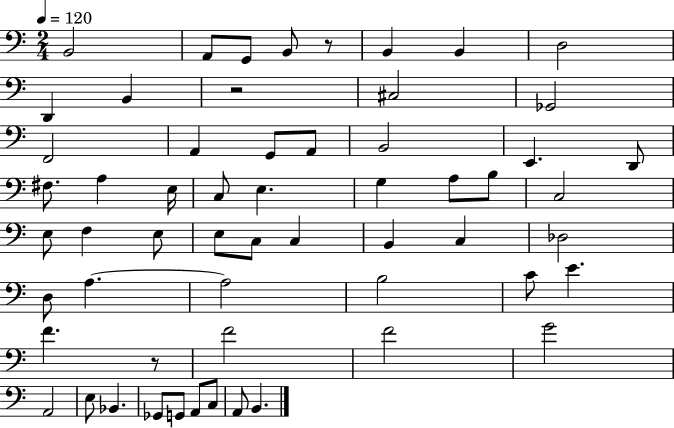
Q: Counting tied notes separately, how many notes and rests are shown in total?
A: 58